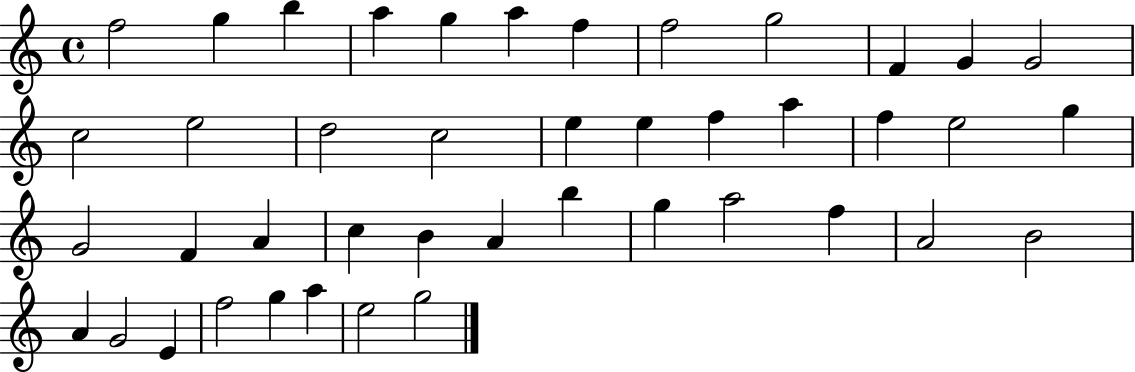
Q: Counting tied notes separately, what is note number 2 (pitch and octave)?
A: G5